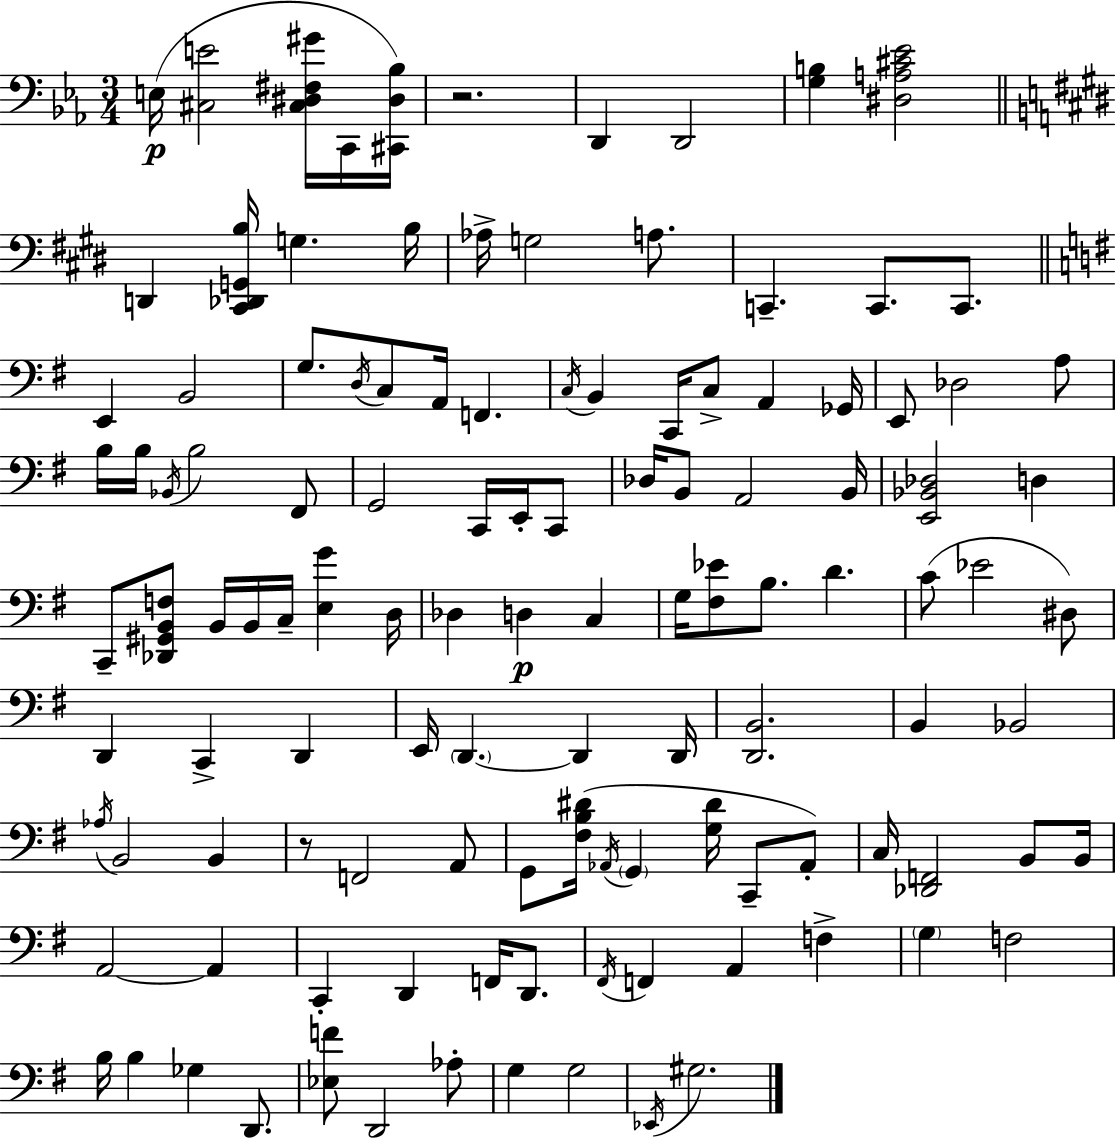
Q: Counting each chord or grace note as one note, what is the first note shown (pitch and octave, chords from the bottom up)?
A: E3